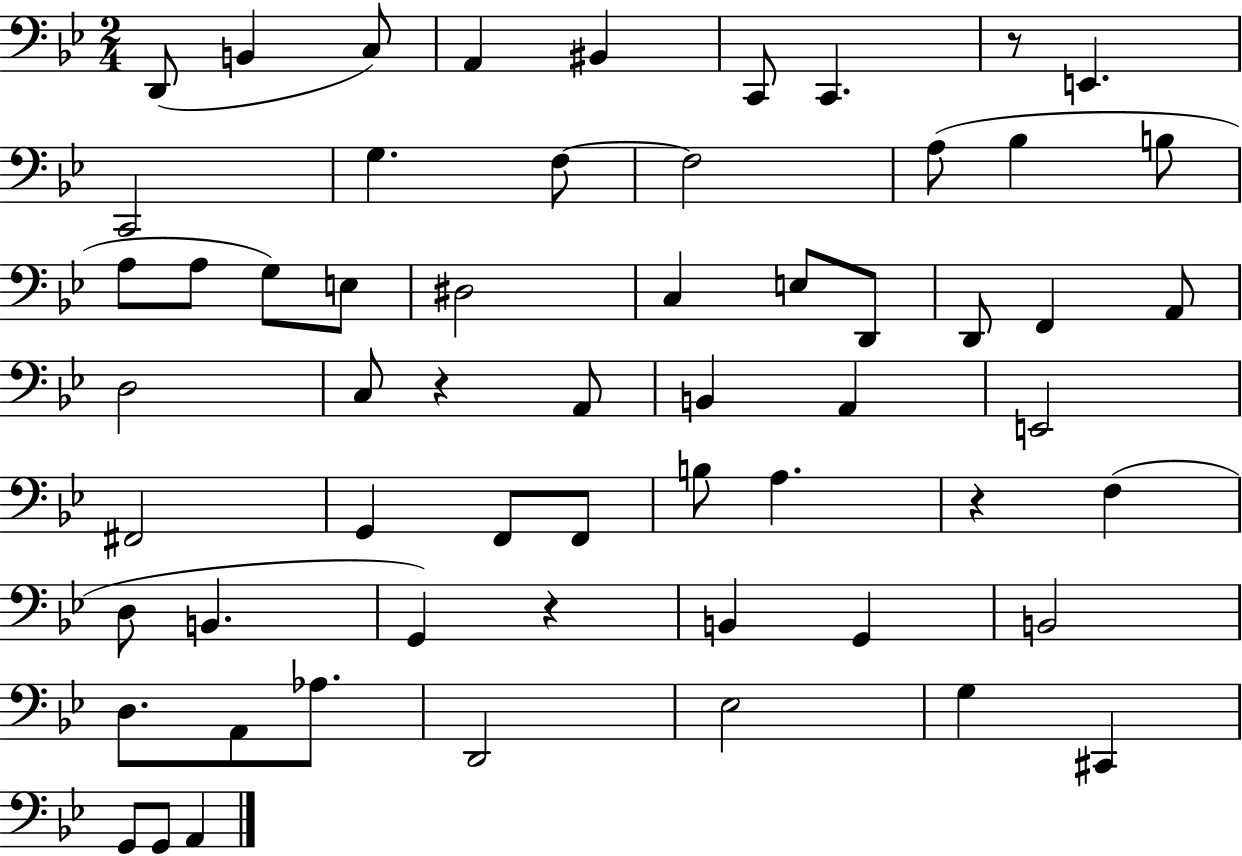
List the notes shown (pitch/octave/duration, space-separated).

D2/e B2/q C3/e A2/q B#2/q C2/e C2/q. R/e E2/q. C2/h G3/q. F3/e F3/h A3/e Bb3/q B3/e A3/e A3/e G3/e E3/e D#3/h C3/q E3/e D2/e D2/e F2/q A2/e D3/h C3/e R/q A2/e B2/q A2/q E2/h F#2/h G2/q F2/e F2/e B3/e A3/q. R/q F3/q D3/e B2/q. G2/q R/q B2/q G2/q B2/h D3/e. A2/e Ab3/e. D2/h Eb3/h G3/q C#2/q G2/e G2/e A2/q